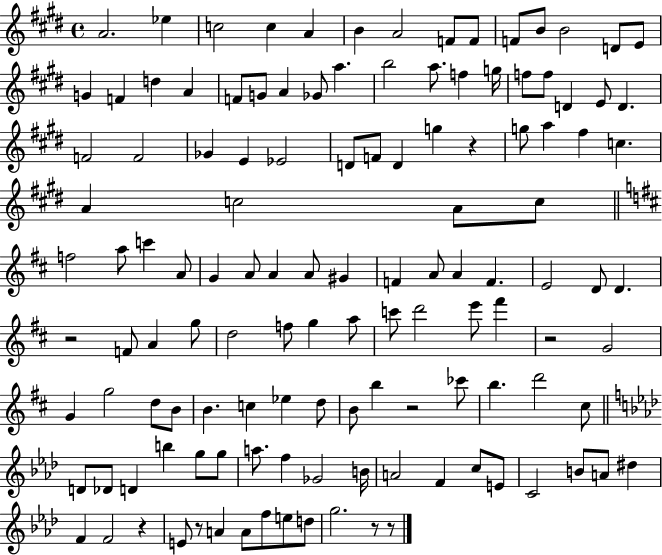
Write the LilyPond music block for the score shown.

{
  \clef treble
  \time 4/4
  \defaultTimeSignature
  \key e \major
  a'2. ees''4 | c''2 c''4 a'4 | b'4 a'2 f'8 f'8 | f'8 b'8 b'2 d'8 e'8 | \break g'4 f'4 d''4 a'4 | f'8 g'8 a'4 ges'8 a''4. | b''2 a''8. f''4 g''16 | f''8 f''8 d'4 e'8 d'4. | \break f'2 f'2 | ges'4 e'4 ees'2 | d'8 f'8 d'4 g''4 r4 | g''8 a''4 fis''4 c''4. | \break a'4 c''2 a'8 c''8 | \bar "||" \break \key d \major f''2 a''8 c'''4 a'8 | g'4 a'8 a'4 a'8 gis'4 | f'4 a'8 a'4 f'4. | e'2 d'8 d'4. | \break r2 f'8 a'4 g''8 | d''2 f''8 g''4 a''8 | c'''8 d'''2 e'''8 fis'''4 | r2 g'2 | \break g'4 g''2 d''8 b'8 | b'4. c''4 ees''4 d''8 | b'8 b''4 r2 ces'''8 | b''4. d'''2 cis''8 | \break \bar "||" \break \key aes \major d'8 des'8 d'4 b''4 g''8 g''8 | a''8. f''4 ges'2 b'16 | a'2 f'4 c''8 e'8 | c'2 b'8 a'8 dis''4 | \break f'4 f'2 r4 | e'8 r8 a'4 a'8 f''8 e''8 d''8 | g''2. r8 r8 | \bar "|."
}